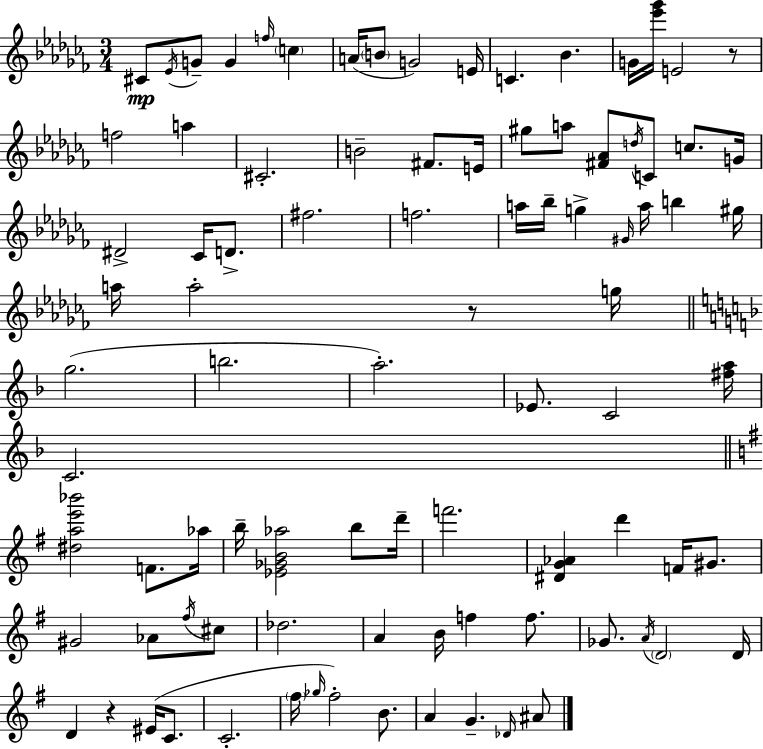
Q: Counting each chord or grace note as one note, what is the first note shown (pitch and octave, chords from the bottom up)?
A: C#4